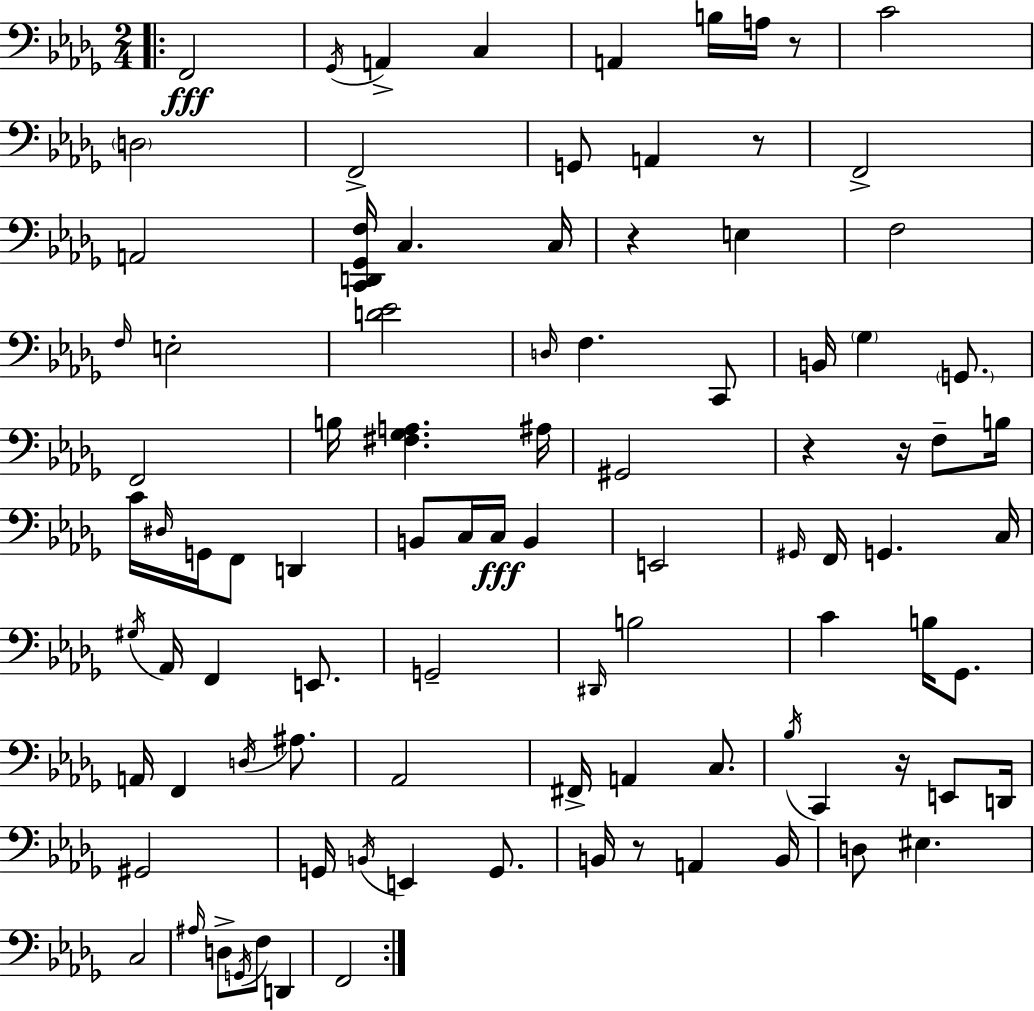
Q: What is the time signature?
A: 2/4